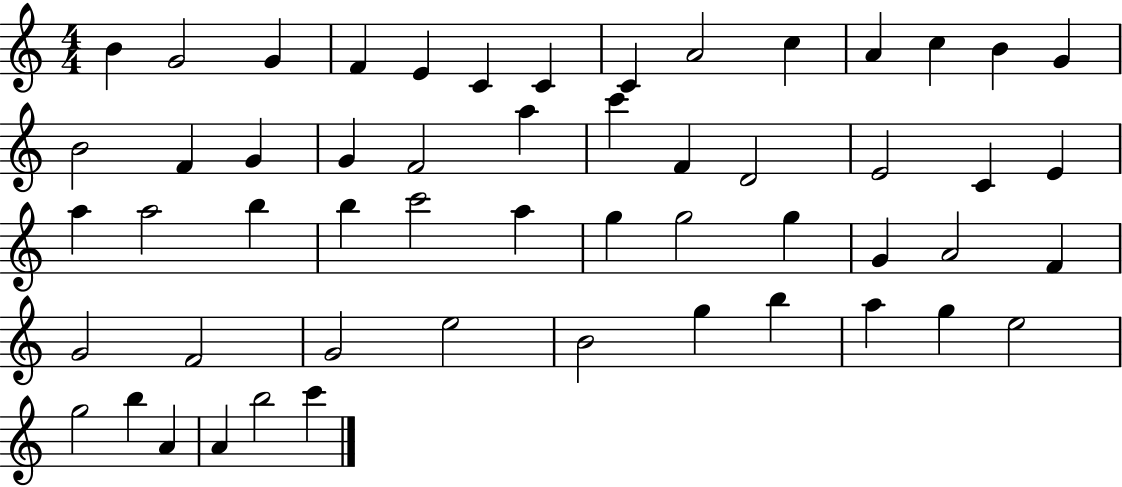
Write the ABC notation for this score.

X:1
T:
M:4/4
L:1/8
K:C
B2 G4 G2 | F2 E2 C2 C2 | C2 A4 c2 | A2 c2 B2 G2 |
B4 F2 G2 | G2 F4 a2 | c'2 F2 D4 | E4 C2 E2 |
a2 a4 b2 | b2 c'4 a2 | g2 g4 g2 | G2 A4 F2 |
G4 F4 | G4 e4 | B4 g2 b2 | a2 g2 e4 |
g4 b2 A2 | A2 b4 c'2 |]